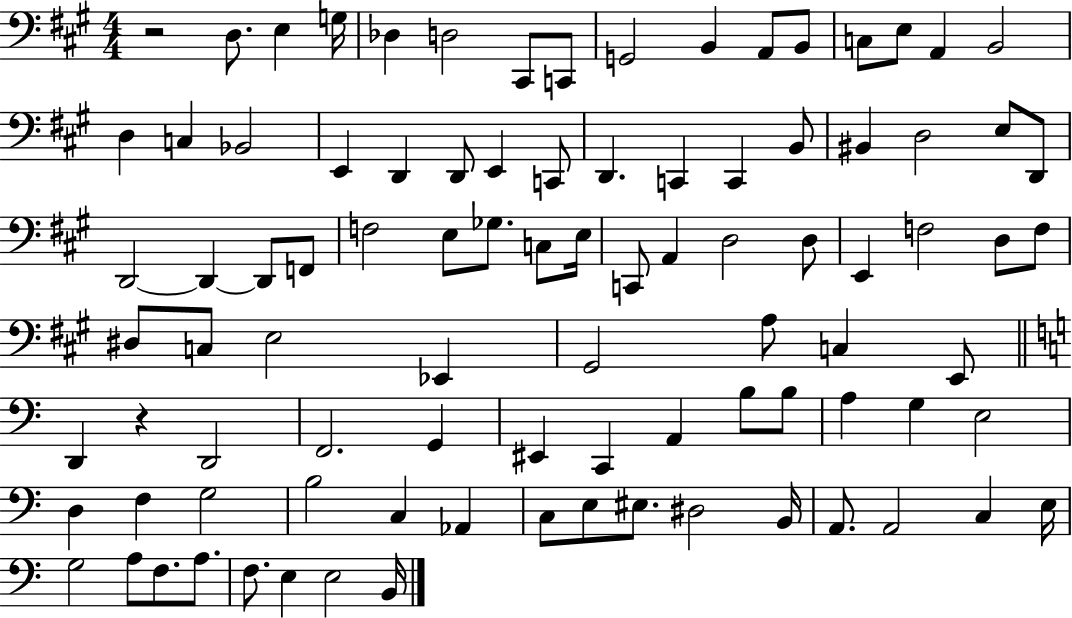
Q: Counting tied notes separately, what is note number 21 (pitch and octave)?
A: D2